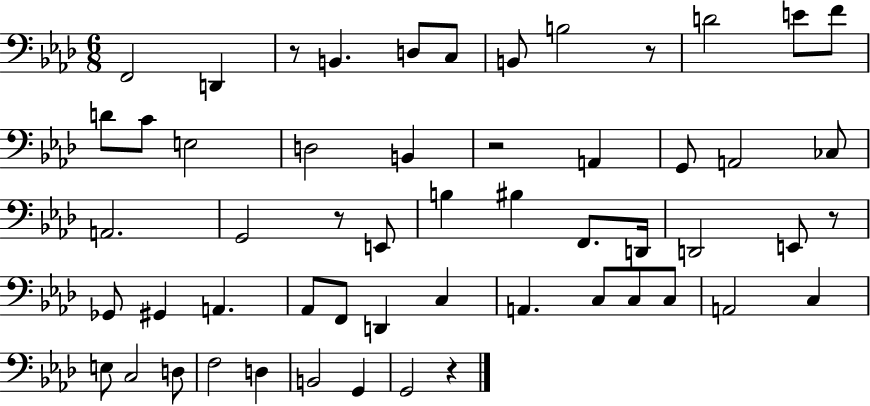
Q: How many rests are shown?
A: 6